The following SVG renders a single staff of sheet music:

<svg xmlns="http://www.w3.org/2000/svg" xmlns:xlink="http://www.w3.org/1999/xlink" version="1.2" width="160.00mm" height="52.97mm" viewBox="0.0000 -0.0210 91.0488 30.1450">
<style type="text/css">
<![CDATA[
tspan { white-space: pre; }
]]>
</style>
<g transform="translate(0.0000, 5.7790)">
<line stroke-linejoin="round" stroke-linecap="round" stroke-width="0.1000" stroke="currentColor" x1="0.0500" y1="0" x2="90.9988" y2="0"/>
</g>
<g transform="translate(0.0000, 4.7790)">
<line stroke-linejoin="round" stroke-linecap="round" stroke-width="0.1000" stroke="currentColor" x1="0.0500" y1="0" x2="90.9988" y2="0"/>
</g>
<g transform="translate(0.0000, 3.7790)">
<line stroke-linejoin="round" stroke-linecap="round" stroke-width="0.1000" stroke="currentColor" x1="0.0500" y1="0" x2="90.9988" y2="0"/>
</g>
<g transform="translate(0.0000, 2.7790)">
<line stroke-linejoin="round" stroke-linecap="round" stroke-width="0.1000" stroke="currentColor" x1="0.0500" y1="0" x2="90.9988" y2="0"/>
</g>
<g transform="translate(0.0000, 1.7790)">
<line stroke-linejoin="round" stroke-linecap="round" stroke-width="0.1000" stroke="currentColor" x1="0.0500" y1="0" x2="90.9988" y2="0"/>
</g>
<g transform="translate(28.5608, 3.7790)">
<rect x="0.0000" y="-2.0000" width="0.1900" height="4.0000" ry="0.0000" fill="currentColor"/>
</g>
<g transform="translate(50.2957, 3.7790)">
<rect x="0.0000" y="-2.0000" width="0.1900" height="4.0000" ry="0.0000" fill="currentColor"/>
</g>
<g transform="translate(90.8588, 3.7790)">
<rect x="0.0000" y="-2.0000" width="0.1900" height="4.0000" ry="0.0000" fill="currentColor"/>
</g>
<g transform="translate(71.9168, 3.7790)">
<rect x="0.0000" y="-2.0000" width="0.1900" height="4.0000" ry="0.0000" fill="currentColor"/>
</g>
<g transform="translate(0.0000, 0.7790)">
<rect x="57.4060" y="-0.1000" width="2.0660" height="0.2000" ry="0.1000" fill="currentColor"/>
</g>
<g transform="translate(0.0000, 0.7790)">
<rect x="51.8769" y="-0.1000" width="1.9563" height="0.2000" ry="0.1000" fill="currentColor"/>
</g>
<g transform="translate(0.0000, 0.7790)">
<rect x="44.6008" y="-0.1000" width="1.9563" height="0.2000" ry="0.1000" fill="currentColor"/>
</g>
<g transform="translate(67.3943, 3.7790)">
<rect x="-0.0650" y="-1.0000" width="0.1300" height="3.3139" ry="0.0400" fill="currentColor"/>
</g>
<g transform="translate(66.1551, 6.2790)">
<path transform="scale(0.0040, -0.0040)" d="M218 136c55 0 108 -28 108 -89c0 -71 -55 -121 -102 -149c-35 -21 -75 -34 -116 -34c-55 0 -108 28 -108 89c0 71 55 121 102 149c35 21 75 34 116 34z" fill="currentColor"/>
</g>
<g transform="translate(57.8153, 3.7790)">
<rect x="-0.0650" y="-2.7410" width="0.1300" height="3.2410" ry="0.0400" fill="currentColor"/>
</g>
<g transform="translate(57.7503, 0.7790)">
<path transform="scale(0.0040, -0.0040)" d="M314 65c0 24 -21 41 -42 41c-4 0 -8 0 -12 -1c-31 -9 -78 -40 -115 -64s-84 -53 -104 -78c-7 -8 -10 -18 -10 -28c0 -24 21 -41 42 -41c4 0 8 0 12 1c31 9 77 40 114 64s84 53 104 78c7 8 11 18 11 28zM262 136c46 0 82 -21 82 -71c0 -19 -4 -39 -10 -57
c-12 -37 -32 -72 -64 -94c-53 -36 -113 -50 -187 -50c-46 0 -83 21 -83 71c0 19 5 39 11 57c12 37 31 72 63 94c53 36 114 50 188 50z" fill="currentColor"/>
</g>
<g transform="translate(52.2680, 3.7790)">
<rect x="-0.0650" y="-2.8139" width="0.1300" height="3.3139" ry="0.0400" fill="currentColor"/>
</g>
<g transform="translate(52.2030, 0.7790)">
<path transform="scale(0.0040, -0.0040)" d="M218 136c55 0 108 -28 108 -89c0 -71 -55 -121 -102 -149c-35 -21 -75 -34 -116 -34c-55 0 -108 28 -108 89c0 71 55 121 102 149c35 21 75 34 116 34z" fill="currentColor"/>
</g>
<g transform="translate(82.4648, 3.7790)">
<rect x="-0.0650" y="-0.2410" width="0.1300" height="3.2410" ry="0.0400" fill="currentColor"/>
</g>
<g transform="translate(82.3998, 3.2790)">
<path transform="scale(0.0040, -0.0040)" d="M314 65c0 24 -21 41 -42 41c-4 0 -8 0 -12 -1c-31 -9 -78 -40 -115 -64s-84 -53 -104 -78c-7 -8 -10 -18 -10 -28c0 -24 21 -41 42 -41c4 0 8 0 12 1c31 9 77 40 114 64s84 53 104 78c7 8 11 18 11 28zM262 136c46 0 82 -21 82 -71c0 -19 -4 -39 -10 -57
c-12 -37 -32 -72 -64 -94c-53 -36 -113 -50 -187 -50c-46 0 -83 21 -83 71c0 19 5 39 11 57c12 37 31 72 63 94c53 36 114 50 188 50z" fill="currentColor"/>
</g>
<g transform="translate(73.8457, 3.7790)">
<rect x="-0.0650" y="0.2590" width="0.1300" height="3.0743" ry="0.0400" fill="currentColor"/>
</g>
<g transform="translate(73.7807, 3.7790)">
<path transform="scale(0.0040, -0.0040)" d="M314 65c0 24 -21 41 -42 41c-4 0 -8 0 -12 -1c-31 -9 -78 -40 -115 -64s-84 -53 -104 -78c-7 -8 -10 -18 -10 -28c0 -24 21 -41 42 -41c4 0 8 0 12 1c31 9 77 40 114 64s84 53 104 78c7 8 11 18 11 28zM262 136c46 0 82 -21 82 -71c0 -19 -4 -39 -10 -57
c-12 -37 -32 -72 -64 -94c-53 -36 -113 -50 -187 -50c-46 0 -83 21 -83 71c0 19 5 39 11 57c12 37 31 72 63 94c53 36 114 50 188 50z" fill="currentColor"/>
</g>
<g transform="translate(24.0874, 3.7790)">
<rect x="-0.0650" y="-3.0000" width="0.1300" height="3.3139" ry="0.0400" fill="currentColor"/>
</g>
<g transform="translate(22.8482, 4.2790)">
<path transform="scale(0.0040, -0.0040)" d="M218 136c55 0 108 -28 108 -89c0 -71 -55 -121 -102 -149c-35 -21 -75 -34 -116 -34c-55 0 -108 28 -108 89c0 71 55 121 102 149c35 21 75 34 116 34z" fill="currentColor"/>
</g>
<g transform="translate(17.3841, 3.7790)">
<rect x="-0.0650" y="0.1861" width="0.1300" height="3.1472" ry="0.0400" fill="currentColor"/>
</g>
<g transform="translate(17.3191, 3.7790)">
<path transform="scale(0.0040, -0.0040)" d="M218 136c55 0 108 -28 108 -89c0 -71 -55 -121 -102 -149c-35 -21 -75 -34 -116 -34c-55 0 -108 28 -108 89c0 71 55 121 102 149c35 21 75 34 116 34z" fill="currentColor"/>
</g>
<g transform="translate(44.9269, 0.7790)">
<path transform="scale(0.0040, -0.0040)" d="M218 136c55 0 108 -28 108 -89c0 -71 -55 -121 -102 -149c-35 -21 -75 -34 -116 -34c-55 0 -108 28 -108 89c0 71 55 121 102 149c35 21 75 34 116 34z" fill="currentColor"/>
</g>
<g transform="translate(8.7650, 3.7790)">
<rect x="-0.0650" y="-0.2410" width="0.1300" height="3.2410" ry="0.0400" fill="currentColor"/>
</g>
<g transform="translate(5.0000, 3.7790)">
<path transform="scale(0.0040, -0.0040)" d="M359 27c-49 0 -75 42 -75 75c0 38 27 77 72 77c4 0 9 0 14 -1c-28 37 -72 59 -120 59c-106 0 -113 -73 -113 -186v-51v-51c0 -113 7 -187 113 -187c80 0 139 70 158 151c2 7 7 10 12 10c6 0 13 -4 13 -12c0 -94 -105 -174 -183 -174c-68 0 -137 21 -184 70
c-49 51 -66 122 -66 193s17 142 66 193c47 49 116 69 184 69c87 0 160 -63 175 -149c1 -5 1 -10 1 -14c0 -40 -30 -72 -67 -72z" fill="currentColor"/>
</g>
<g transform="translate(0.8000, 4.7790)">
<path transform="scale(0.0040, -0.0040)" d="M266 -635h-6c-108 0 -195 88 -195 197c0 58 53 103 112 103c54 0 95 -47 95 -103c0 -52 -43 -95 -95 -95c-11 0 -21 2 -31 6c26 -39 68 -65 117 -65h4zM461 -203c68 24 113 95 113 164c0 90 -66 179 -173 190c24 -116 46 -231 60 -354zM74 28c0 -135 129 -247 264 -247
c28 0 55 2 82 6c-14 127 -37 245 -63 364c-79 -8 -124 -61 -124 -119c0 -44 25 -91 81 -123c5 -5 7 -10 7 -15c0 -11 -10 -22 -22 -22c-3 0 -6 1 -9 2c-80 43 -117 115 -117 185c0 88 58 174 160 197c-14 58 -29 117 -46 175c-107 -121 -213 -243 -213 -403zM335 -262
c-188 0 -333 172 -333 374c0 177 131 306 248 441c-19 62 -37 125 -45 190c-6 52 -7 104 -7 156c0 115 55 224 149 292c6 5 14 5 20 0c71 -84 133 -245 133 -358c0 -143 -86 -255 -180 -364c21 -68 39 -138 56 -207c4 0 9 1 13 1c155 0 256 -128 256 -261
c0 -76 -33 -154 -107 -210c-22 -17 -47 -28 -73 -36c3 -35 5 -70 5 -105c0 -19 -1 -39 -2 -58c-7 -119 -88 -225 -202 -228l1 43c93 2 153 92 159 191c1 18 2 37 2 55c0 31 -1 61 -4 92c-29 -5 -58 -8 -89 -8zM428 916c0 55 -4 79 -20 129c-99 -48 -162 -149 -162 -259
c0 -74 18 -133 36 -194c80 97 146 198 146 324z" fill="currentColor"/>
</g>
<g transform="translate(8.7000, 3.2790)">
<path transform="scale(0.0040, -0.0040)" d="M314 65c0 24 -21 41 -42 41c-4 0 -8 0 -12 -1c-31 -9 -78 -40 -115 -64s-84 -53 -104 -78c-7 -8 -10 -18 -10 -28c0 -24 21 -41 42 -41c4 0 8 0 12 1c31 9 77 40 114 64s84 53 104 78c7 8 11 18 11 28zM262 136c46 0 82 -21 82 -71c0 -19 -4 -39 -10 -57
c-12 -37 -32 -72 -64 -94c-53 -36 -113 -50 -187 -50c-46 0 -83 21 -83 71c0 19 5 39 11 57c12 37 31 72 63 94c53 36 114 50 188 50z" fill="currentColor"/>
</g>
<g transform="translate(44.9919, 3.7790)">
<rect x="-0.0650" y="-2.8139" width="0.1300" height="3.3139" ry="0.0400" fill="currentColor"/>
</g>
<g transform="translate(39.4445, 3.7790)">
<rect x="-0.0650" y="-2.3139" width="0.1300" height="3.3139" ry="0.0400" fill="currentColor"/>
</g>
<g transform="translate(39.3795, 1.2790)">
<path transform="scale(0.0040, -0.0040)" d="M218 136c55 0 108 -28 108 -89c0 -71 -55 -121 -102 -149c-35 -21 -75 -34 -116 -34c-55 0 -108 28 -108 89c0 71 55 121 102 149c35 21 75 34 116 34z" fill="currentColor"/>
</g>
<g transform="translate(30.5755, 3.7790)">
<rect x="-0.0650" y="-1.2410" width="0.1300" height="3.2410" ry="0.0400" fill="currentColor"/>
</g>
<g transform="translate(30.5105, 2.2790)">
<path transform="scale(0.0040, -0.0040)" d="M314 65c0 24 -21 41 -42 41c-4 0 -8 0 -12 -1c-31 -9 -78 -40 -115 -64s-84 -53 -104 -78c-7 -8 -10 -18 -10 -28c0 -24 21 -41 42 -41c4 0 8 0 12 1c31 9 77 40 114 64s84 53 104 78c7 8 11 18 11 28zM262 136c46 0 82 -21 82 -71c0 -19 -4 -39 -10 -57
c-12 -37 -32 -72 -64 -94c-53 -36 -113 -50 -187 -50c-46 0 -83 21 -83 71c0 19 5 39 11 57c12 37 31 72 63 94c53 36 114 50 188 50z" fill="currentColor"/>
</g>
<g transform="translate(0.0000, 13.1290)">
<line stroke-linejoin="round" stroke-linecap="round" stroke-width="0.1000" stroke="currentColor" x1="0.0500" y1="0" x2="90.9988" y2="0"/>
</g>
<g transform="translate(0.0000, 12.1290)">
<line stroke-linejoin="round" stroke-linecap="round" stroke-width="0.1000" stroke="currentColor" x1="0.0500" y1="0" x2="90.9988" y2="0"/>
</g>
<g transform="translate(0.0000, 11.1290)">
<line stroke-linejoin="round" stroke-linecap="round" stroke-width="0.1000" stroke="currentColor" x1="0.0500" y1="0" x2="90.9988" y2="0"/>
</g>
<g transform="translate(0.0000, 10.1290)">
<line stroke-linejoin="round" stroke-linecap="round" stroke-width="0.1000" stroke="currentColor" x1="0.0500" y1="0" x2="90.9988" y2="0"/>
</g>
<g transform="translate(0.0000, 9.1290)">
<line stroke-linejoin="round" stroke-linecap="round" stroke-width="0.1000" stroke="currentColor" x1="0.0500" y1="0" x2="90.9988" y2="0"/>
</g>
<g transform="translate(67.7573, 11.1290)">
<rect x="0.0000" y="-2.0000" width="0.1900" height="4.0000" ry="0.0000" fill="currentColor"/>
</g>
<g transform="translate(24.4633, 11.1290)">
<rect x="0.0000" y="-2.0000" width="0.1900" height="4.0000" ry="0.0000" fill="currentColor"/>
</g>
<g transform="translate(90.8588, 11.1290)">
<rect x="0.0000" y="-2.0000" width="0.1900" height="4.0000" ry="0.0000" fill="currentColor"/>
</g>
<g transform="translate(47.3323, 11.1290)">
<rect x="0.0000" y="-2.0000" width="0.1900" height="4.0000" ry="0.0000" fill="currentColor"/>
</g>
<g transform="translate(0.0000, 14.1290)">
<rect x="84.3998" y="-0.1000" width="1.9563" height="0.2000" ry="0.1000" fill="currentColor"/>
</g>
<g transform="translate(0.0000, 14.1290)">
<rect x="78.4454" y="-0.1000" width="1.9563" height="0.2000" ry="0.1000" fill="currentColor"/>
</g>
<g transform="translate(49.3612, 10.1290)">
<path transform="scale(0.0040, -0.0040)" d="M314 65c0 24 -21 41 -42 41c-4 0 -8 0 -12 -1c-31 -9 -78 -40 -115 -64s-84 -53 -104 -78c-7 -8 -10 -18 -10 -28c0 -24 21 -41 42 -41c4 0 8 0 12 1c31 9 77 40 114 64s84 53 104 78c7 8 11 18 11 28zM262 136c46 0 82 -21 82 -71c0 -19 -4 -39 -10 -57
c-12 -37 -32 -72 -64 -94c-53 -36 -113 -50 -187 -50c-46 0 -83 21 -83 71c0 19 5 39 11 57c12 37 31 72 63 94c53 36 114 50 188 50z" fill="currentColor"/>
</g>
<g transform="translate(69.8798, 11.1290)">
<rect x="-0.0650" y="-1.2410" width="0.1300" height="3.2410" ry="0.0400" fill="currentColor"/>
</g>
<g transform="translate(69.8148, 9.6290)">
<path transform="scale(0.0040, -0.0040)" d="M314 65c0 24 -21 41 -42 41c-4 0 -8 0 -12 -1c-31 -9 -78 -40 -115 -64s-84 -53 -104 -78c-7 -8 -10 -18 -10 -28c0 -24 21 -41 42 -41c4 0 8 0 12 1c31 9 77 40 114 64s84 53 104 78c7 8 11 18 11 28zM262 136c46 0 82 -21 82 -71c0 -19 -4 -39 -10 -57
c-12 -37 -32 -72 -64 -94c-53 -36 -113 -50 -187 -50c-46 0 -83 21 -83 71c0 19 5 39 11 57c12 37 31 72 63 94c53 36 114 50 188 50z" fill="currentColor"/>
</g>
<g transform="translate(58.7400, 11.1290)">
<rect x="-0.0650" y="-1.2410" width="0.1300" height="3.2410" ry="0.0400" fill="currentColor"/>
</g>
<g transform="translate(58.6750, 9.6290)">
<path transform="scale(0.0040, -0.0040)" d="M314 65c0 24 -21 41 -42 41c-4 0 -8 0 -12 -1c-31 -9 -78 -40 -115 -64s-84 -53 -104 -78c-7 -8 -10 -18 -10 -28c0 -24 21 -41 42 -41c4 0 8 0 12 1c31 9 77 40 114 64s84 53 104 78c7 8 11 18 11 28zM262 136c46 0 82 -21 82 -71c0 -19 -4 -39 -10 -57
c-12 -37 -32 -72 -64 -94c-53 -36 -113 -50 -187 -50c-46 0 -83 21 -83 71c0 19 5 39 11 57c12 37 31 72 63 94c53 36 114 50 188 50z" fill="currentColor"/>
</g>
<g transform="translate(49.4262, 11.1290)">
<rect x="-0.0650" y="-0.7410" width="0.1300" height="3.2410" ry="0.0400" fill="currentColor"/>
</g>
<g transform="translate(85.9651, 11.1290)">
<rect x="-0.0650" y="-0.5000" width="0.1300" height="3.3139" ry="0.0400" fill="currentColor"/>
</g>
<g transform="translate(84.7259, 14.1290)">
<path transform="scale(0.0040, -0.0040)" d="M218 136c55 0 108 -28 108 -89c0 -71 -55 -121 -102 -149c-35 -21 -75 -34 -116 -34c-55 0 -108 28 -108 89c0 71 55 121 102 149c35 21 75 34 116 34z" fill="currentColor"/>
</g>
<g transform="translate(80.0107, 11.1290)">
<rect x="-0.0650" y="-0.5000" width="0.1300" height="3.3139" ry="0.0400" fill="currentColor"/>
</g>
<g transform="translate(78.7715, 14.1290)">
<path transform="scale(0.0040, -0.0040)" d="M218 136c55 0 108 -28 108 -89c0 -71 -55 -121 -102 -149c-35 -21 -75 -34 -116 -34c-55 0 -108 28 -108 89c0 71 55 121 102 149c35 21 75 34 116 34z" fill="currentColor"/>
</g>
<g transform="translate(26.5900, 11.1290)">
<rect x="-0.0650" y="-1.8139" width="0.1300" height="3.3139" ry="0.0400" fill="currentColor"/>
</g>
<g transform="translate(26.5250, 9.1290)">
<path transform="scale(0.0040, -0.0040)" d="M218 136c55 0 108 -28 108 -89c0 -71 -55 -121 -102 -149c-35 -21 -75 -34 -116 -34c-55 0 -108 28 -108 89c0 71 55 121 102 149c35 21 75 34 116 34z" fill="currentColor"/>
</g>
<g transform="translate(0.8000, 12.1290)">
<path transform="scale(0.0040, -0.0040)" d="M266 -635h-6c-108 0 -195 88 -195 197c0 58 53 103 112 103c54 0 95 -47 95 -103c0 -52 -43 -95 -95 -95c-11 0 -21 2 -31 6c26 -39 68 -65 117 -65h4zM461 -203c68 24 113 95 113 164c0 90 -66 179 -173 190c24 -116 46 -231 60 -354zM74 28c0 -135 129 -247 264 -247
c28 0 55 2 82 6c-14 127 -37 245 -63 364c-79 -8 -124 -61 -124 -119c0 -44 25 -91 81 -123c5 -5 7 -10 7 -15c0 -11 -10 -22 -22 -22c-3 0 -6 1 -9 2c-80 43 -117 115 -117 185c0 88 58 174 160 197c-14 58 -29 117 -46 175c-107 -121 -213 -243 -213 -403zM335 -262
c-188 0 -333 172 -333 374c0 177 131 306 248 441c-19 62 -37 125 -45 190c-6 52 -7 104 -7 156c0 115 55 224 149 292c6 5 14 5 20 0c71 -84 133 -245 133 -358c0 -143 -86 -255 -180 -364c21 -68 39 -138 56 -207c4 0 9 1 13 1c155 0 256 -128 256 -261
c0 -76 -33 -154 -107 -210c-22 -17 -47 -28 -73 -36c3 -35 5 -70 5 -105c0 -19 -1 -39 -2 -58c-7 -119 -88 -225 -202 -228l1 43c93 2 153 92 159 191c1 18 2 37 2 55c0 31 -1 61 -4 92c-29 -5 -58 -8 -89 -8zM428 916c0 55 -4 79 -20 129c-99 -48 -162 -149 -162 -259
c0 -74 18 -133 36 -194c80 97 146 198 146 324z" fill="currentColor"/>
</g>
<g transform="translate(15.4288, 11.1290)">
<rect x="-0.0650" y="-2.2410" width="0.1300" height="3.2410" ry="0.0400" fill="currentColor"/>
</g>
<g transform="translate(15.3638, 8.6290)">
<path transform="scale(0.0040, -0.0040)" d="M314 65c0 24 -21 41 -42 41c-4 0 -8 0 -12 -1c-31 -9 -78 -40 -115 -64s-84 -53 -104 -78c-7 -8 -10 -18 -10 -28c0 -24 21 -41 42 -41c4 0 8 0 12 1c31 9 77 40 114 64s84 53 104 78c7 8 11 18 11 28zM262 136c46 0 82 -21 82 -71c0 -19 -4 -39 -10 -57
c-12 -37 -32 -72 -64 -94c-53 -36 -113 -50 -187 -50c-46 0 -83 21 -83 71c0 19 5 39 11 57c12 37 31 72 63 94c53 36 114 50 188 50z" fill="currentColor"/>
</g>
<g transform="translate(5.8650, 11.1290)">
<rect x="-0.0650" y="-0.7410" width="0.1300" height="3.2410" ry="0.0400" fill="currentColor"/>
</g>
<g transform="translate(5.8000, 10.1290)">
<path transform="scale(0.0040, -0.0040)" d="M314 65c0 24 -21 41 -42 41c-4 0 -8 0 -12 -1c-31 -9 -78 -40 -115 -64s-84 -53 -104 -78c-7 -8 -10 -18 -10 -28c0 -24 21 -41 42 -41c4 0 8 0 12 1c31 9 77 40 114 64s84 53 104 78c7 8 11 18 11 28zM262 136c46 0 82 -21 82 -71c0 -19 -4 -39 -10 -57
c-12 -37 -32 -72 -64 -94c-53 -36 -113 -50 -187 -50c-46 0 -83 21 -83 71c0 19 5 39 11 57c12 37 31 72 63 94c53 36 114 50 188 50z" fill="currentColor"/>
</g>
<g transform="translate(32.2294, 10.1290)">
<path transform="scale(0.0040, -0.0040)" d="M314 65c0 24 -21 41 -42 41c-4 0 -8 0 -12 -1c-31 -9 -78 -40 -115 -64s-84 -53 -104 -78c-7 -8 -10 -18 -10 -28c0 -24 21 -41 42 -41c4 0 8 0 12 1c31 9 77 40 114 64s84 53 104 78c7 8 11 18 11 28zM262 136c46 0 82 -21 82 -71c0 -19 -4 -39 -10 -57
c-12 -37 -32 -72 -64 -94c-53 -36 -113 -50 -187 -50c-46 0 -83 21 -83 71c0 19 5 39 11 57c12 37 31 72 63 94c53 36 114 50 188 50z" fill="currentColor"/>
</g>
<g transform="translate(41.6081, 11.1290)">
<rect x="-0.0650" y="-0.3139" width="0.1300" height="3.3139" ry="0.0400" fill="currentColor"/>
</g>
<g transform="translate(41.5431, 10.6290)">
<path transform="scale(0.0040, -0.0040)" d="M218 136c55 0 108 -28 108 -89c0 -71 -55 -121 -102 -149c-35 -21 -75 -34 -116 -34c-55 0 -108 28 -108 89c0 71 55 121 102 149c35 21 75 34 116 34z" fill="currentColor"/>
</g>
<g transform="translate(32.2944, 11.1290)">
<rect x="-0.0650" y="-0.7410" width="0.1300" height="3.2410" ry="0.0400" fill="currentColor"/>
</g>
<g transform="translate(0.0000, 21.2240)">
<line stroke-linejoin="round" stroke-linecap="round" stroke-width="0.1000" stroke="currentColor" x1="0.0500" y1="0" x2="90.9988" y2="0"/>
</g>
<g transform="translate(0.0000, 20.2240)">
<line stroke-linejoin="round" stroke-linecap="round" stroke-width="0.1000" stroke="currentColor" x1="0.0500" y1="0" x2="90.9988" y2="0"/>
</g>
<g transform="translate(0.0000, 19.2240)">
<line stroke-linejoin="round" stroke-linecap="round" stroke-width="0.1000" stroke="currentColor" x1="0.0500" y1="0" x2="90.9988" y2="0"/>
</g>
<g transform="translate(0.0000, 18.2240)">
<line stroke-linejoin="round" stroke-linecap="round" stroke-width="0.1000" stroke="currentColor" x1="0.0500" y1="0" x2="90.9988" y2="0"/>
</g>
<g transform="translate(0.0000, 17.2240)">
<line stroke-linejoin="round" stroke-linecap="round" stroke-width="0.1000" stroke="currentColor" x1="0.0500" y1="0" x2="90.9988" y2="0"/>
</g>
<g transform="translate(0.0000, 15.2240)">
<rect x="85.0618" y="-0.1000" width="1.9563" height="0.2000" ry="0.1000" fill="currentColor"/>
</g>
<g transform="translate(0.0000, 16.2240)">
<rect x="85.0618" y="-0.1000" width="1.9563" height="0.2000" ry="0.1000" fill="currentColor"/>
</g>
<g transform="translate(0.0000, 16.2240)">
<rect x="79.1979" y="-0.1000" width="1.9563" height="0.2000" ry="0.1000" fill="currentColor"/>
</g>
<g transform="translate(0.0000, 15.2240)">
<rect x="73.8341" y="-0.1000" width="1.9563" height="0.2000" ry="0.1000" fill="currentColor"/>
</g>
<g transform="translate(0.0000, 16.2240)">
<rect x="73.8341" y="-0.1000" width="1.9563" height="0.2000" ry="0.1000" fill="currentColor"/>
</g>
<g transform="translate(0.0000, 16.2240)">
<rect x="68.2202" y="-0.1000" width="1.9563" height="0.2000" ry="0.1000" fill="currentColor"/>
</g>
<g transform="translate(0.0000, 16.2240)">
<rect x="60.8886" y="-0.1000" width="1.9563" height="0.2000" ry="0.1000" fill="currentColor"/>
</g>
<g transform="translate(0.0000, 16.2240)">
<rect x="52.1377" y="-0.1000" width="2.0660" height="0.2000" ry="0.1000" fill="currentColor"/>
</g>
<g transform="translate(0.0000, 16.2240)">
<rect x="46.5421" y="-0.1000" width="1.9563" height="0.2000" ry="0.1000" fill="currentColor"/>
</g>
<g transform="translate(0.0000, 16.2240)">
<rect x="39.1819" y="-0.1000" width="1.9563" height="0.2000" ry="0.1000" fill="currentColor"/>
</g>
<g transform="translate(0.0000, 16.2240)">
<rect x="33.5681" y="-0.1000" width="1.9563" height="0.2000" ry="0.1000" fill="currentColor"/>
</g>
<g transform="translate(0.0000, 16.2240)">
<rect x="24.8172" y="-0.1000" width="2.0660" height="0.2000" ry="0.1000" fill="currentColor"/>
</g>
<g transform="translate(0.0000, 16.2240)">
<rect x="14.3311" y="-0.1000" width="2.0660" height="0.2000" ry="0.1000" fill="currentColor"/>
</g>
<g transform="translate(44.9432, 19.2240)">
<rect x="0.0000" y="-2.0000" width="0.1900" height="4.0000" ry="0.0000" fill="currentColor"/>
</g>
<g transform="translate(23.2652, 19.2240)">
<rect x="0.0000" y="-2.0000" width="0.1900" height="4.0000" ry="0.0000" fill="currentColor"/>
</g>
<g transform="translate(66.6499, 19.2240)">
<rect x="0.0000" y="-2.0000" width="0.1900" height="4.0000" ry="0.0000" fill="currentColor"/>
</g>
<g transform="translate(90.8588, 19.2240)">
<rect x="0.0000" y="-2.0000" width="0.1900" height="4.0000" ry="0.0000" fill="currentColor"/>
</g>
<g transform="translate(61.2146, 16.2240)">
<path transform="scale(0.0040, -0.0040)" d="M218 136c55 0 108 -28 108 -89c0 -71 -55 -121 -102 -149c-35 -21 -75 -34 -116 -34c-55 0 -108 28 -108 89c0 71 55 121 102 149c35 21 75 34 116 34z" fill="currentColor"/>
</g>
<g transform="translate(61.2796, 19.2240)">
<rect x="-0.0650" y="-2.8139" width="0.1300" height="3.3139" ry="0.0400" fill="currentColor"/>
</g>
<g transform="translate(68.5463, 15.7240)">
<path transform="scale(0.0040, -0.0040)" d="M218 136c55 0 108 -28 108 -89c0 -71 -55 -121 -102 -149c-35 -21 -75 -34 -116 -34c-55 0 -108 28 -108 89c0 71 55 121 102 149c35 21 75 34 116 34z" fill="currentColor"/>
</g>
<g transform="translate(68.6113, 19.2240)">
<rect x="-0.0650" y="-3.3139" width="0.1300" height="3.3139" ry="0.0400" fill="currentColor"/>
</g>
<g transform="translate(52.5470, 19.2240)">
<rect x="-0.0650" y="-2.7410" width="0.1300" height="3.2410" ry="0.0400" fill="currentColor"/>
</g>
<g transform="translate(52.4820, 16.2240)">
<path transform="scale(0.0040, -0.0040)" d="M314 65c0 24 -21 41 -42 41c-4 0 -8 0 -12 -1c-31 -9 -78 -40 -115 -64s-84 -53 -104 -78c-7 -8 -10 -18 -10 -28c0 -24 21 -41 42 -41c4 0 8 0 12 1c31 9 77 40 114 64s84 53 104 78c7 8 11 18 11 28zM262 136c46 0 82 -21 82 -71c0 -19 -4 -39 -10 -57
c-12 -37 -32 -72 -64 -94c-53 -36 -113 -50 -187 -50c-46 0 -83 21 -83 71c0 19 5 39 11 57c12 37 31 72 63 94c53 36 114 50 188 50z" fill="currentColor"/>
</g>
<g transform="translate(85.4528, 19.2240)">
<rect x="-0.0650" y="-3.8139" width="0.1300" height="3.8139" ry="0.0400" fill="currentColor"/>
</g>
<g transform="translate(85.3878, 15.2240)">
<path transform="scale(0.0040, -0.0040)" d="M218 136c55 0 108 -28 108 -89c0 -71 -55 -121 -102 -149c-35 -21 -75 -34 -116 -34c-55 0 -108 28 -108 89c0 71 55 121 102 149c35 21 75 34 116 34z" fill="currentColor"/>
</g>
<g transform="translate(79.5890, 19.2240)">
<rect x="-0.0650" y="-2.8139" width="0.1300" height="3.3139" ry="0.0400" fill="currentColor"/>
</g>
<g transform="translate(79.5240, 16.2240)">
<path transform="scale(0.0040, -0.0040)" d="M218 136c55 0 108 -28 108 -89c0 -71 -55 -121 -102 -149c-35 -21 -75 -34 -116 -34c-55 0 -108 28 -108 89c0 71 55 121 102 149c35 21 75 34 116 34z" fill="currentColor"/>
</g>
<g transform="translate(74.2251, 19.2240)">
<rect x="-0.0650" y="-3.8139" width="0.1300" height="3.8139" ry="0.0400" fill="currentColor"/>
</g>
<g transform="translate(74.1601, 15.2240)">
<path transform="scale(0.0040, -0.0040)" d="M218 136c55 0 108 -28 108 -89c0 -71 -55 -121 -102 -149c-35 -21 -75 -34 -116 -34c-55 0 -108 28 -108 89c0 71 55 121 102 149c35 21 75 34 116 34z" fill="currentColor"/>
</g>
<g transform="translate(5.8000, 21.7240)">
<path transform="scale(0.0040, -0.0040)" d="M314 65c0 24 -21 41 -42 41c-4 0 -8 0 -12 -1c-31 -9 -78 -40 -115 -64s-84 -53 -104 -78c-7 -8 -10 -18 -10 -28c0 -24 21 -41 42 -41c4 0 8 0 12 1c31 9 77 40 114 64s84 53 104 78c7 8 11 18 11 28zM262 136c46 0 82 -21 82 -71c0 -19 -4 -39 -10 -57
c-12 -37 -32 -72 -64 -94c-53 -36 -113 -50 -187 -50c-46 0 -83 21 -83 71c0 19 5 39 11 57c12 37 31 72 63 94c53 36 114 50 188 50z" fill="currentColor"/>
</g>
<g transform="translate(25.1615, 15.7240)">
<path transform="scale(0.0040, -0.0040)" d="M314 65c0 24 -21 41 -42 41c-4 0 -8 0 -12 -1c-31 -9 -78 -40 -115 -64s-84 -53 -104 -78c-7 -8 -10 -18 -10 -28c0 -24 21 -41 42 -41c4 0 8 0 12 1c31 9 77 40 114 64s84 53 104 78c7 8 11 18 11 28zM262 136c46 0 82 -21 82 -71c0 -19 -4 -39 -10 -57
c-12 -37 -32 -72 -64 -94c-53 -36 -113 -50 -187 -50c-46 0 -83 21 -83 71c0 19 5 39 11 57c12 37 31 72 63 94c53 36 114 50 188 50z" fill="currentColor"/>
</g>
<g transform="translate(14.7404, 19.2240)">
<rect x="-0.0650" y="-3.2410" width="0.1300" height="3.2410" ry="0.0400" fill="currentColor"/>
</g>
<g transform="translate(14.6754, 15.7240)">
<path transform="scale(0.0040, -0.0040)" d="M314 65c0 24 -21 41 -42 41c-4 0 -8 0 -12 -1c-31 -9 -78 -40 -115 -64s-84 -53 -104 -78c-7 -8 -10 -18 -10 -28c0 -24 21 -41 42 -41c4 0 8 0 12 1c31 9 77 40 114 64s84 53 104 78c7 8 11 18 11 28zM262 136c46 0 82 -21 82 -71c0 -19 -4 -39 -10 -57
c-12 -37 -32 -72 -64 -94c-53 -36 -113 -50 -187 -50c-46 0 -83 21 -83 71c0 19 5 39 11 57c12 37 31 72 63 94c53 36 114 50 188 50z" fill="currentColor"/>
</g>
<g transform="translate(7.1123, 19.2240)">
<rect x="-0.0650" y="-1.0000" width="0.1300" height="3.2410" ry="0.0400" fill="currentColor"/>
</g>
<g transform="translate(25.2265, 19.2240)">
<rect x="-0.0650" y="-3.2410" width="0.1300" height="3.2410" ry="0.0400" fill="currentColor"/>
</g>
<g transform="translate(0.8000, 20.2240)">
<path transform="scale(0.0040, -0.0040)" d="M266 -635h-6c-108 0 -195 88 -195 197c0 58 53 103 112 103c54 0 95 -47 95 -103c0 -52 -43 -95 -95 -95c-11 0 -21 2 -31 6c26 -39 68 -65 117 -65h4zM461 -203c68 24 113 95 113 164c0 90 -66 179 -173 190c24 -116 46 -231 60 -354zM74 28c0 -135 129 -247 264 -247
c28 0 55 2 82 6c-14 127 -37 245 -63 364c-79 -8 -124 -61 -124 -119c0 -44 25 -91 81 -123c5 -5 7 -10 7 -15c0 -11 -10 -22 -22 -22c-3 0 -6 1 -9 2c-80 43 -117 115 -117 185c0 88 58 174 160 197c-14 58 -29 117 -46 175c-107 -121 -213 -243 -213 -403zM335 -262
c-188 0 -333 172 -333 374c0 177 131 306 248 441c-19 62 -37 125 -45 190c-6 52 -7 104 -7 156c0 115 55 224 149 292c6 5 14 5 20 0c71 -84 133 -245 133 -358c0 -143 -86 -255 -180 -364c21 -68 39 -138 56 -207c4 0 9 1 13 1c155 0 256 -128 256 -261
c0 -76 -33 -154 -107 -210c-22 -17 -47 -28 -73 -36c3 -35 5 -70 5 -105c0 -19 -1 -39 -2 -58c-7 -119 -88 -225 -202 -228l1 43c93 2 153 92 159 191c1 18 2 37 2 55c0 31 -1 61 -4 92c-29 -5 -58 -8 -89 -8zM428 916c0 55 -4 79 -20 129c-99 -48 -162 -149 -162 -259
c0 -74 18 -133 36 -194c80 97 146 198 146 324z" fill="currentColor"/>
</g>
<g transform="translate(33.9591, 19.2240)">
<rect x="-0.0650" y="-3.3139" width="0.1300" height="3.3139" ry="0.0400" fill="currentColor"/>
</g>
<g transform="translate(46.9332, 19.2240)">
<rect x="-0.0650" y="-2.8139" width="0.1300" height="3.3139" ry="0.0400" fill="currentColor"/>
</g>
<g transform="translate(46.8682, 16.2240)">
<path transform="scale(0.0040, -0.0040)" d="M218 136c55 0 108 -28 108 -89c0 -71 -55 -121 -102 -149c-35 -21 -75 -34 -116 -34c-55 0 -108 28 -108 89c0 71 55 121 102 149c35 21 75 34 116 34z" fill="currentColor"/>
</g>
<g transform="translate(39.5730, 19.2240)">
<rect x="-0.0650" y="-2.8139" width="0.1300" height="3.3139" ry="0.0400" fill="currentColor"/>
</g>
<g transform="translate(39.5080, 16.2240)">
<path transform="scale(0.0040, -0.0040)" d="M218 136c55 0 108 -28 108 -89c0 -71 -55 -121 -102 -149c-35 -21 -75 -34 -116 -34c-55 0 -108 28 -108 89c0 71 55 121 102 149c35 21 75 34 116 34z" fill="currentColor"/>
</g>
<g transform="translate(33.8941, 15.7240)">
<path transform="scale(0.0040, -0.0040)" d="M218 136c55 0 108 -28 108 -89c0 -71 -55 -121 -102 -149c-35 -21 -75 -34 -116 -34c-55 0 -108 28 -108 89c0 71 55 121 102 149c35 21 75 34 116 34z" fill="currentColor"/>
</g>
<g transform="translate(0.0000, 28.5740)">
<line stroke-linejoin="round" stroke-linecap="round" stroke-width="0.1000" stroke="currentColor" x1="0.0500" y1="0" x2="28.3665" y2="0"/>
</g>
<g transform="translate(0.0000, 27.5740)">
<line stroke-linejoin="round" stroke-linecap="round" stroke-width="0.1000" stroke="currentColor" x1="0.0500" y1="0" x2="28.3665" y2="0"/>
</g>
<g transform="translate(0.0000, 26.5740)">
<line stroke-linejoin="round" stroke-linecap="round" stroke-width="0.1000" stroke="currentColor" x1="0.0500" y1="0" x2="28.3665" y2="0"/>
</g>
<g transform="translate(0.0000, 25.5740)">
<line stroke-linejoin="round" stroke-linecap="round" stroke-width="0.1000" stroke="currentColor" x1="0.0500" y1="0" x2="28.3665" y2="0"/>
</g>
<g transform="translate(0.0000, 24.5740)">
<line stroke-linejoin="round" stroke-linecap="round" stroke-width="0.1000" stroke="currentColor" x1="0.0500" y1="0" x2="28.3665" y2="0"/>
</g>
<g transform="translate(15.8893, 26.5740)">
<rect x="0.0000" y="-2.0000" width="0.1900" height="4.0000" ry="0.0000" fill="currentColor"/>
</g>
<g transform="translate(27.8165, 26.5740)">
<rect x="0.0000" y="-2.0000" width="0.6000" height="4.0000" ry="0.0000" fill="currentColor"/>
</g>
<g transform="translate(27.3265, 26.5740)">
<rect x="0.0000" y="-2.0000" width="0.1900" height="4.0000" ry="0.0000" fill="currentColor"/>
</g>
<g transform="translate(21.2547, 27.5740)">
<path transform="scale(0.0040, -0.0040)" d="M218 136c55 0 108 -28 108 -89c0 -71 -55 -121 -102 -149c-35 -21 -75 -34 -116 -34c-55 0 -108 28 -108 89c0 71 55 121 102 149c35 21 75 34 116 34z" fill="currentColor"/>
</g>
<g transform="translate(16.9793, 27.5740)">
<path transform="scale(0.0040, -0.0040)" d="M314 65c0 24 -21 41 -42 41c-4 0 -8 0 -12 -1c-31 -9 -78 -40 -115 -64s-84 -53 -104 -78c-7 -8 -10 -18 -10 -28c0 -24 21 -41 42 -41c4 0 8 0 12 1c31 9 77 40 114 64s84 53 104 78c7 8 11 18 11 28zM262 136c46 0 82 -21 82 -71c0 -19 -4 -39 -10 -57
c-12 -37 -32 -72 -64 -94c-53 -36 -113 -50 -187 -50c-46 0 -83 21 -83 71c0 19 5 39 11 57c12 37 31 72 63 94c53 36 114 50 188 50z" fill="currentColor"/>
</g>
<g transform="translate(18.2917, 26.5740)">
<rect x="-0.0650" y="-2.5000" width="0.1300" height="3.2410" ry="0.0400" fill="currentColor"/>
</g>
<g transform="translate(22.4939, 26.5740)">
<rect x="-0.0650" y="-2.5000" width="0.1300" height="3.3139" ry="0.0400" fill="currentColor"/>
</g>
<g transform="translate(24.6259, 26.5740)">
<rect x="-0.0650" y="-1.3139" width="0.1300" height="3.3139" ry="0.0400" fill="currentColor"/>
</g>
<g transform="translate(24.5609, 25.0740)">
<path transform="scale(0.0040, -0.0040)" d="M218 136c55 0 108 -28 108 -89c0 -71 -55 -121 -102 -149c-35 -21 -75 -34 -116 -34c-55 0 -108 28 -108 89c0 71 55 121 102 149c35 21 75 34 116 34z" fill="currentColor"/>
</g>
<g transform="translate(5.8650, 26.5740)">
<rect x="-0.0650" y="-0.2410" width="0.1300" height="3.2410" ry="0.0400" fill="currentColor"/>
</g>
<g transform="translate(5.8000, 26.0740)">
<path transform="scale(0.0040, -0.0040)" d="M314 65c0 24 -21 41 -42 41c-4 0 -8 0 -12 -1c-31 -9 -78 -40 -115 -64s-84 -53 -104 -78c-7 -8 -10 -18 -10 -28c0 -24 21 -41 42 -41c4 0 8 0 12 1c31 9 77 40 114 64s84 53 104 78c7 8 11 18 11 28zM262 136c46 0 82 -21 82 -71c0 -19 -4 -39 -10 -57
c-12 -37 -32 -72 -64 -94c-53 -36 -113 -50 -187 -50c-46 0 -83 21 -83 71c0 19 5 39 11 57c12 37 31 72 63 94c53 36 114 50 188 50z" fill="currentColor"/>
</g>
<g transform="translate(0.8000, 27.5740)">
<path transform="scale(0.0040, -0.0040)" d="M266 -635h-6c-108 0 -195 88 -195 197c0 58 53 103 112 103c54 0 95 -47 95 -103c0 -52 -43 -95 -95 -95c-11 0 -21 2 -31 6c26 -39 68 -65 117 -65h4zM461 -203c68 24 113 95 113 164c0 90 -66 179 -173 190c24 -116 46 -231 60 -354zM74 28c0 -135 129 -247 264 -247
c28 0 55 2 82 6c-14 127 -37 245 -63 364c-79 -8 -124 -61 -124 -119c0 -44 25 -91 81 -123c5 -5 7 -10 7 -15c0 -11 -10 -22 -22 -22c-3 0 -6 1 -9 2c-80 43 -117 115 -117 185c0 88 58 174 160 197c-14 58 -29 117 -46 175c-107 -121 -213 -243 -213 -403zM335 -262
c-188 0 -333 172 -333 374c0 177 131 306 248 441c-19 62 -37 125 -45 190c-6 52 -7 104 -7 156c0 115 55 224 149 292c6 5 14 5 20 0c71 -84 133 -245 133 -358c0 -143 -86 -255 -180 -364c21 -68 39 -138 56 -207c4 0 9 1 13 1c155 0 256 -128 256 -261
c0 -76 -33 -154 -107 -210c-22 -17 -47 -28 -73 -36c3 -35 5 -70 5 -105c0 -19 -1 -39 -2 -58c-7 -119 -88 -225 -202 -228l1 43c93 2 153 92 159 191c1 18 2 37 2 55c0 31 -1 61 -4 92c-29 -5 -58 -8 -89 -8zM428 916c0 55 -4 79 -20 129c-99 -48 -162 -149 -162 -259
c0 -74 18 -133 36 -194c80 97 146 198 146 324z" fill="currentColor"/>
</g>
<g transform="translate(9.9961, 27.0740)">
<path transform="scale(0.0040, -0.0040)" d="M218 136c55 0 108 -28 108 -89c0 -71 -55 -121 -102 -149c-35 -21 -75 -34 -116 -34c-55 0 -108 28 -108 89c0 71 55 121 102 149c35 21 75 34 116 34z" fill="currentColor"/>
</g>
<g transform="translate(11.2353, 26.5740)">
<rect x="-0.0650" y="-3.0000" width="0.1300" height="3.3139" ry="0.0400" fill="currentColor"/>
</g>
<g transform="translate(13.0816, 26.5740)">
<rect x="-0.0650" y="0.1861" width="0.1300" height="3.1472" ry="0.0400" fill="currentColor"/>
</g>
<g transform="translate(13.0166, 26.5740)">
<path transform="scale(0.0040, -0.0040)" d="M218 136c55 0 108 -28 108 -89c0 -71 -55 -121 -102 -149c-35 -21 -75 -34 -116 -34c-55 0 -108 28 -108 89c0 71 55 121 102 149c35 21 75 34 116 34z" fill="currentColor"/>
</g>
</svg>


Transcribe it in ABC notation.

X:1
T:
M:C
L:1/8
K:C
c4 B2 A2 | e4 g2 a2 | a2 a4 D2 | B4 c4 |
d4 g4 | f2 d4 c2 | d4 e4 | e4 C2 C2 |
D4 b4 | b4 b2 a2 | a2 a4 a2 | b2 c'2 a2 c'2 |
c4 A2 B2 | G4 G2 e2 |]